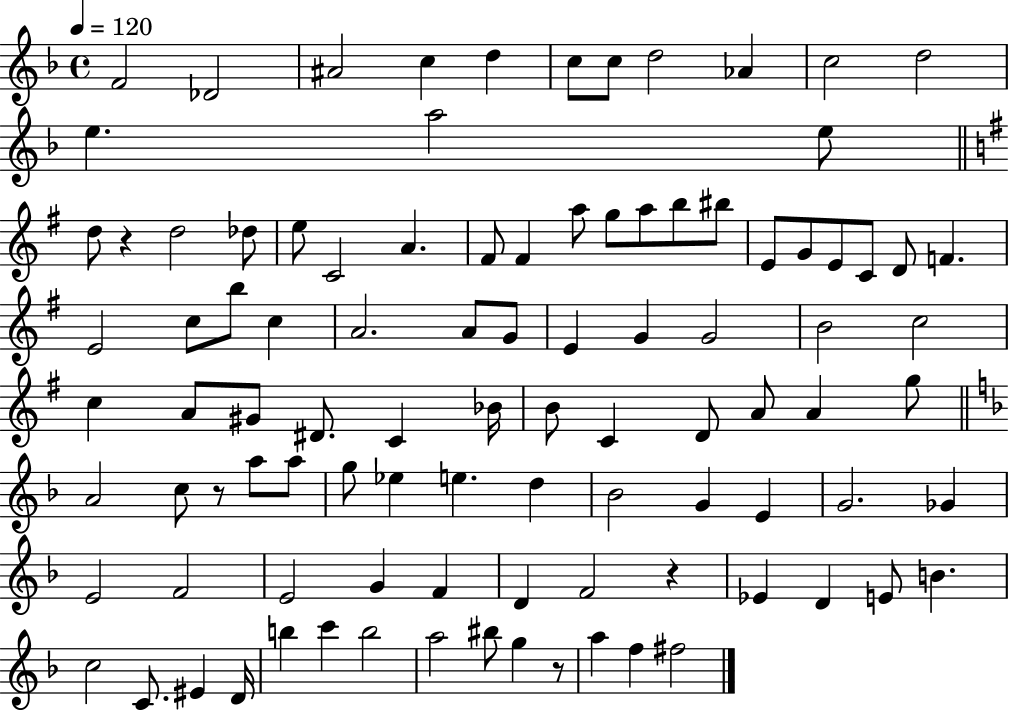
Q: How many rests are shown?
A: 4